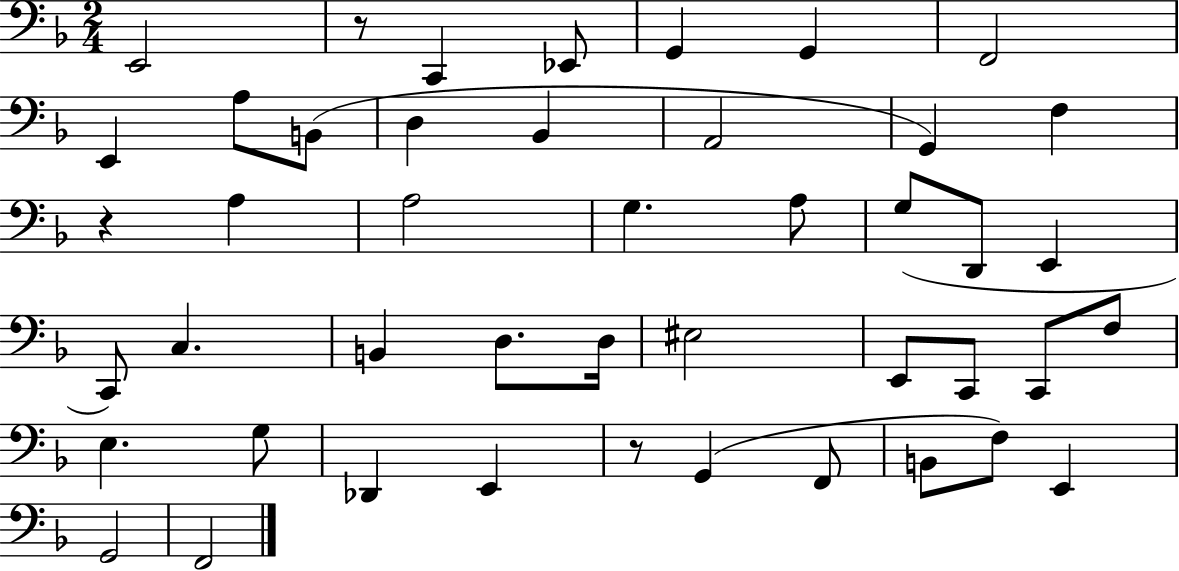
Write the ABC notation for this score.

X:1
T:
M:2/4
L:1/8
K:F clef=bass
E,,4 | z C,,2 _E,, | G,,2 G,,2 | F,,4 |
E,,2 A, (=B,, | D,2 B,,2 | A,,4 | G,,2) F,2 |
z2 A,2 | A,4 | G,3 A, | (G, D,, E,,2 |
C,,) C,3 | =B,,2 D,3/2 D,/2 | ^E,4 | E,, C,, C,, F, |
E,3 G, | _D,,2 E,,2 | z (G,,2 F,, | =B,, F,) E,,2 |
G,,4 | F,,4 |]